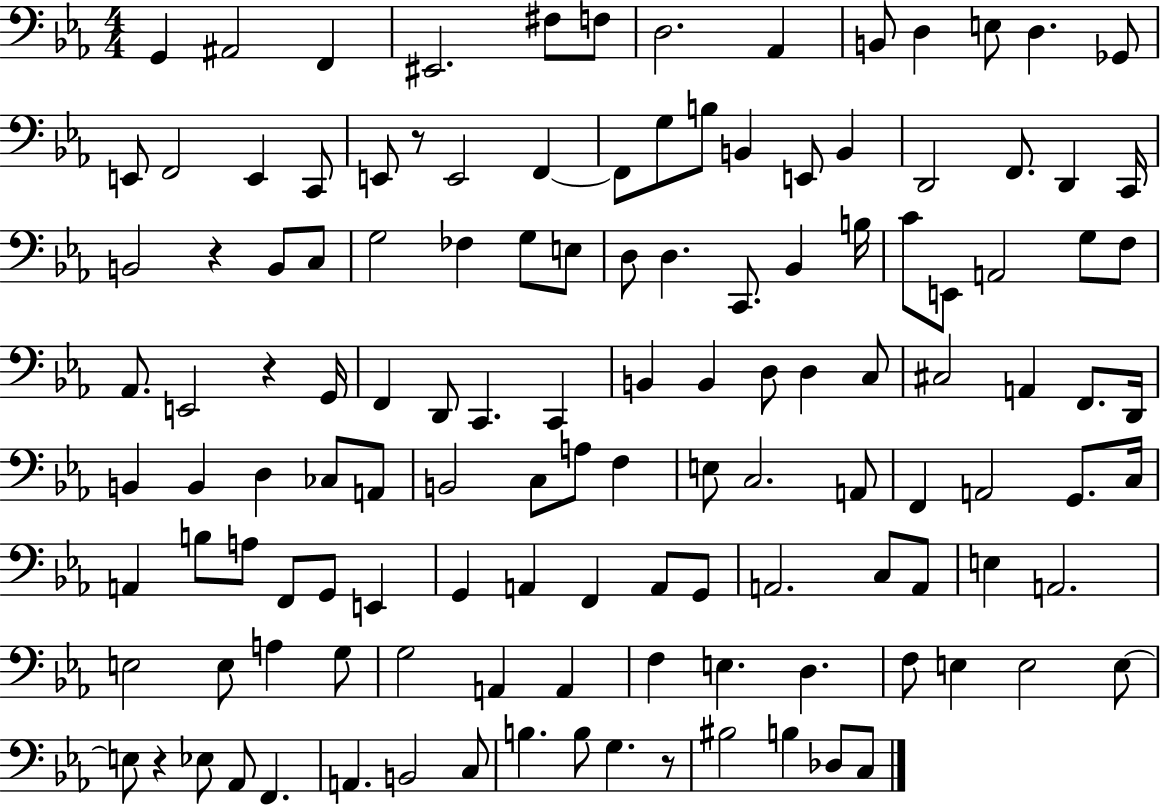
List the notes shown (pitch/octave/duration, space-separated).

G2/q A#2/h F2/q E#2/h. F#3/e F3/e D3/h. Ab2/q B2/e D3/q E3/e D3/q. Gb2/e E2/e F2/h E2/q C2/e E2/e R/e E2/h F2/q F2/e G3/e B3/e B2/q E2/e B2/q D2/h F2/e. D2/q C2/s B2/h R/q B2/e C3/e G3/h Fb3/q G3/e E3/e D3/e D3/q. C2/e. Bb2/q B3/s C4/e E2/e A2/h G3/e F3/e Ab2/e. E2/h R/q G2/s F2/q D2/e C2/q. C2/q B2/q B2/q D3/e D3/q C3/e C#3/h A2/q F2/e. D2/s B2/q B2/q D3/q Cb3/e A2/e B2/h C3/e A3/e F3/q E3/e C3/h. A2/e F2/q A2/h G2/e. C3/s A2/q B3/e A3/e F2/e G2/e E2/q G2/q A2/q F2/q A2/e G2/e A2/h. C3/e A2/e E3/q A2/h. E3/h E3/e A3/q G3/e G3/h A2/q A2/q F3/q E3/q. D3/q. F3/e E3/q E3/h E3/e E3/e R/q Eb3/e Ab2/e F2/q. A2/q. B2/h C3/e B3/q. B3/e G3/q. R/e B#3/h B3/q Db3/e C3/e